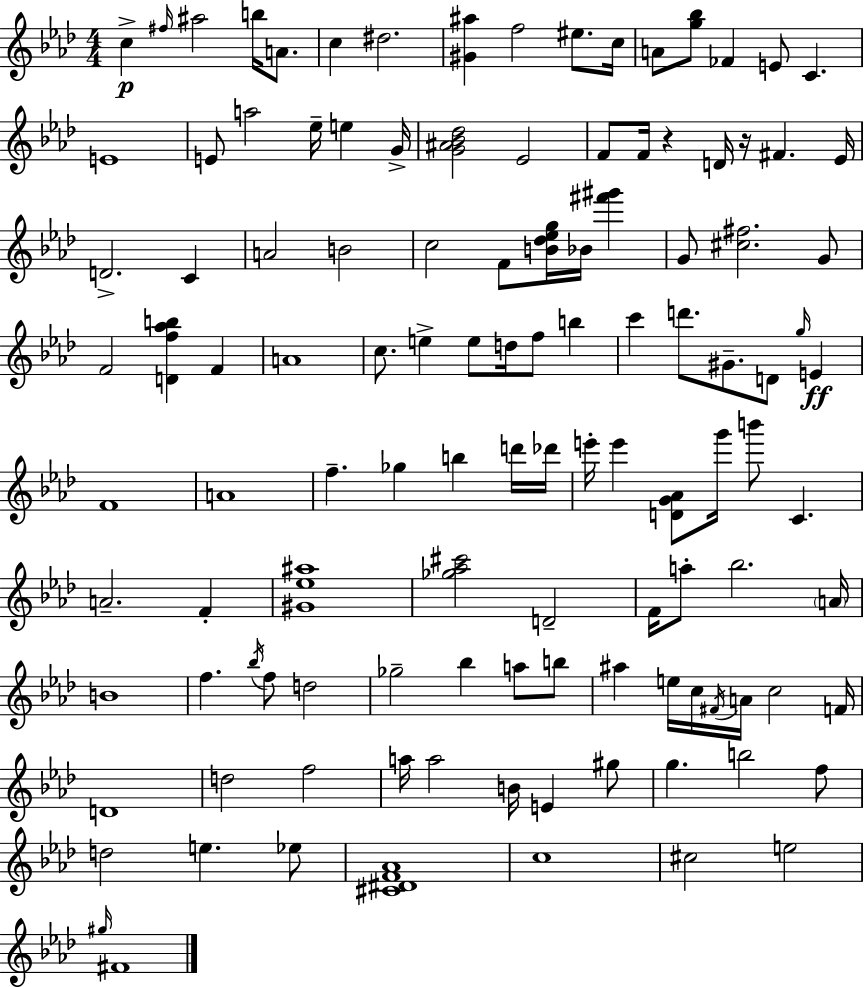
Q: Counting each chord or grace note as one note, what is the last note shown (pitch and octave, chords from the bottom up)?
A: F#4